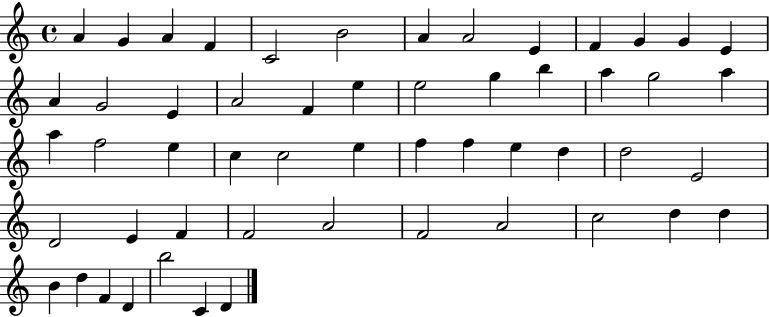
A4/q G4/q A4/q F4/q C4/h B4/h A4/q A4/h E4/q F4/q G4/q G4/q E4/q A4/q G4/h E4/q A4/h F4/q E5/q E5/h G5/q B5/q A5/q G5/h A5/q A5/q F5/h E5/q C5/q C5/h E5/q F5/q F5/q E5/q D5/q D5/h E4/h D4/h E4/q F4/q F4/h A4/h F4/h A4/h C5/h D5/q D5/q B4/q D5/q F4/q D4/q B5/h C4/q D4/q